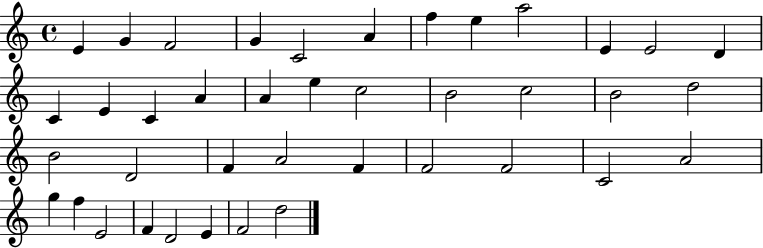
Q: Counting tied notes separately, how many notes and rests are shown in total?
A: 40